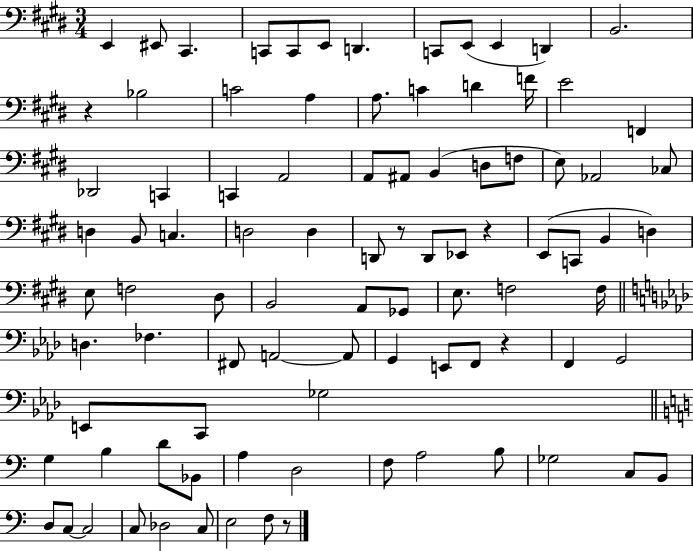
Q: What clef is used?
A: bass